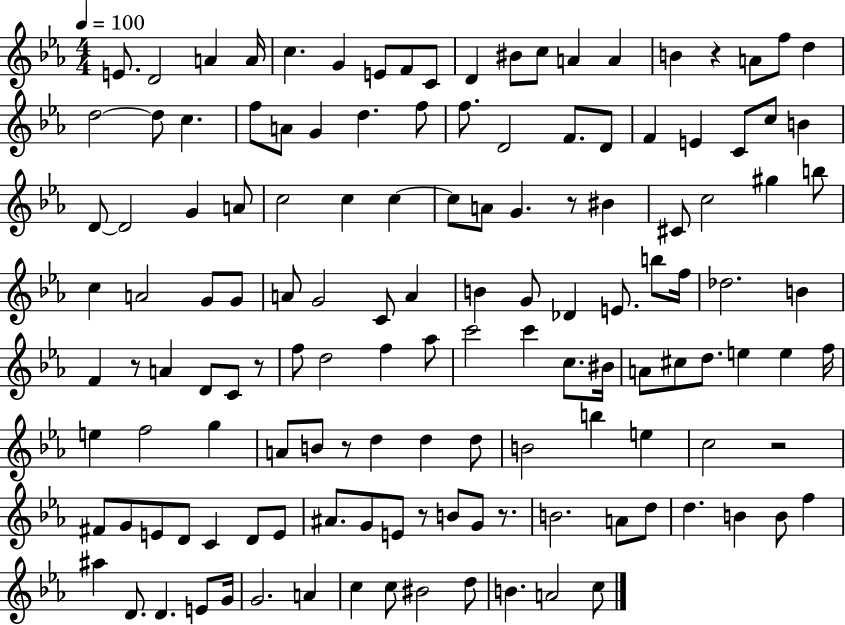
E4/e. D4/h A4/q A4/s C5/q. G4/q E4/e F4/e C4/e D4/q B#4/e C5/e A4/q A4/q B4/q R/q A4/e F5/e D5/q D5/h D5/e C5/q. F5/e A4/e G4/q D5/q. F5/e F5/e. D4/h F4/e. D4/e F4/q E4/q C4/e C5/e B4/q D4/e D4/h G4/q A4/e C5/h C5/q C5/q C5/e A4/e G4/q. R/e B#4/q C#4/e C5/h G#5/q B5/e C5/q A4/h G4/e G4/e A4/e G4/h C4/e A4/q B4/q G4/e Db4/q E4/e. B5/e F5/s Db5/h. B4/q F4/q R/e A4/q D4/e C4/e R/e F5/e D5/h F5/q Ab5/e C6/h C6/q C5/e. B#4/s A4/e C#5/e D5/e. E5/q E5/q F5/s E5/q F5/h G5/q A4/e B4/e R/e D5/q D5/q D5/e B4/h B5/q E5/q C5/h R/h F#4/e G4/e E4/e D4/e C4/q D4/e E4/e A#4/e. G4/e E4/e R/e B4/e G4/e R/e. B4/h. A4/e D5/e D5/q. B4/q B4/e F5/q A#5/q D4/e. D4/q. E4/e G4/s G4/h. A4/q C5/q C5/e B#4/h D5/e B4/q. A4/h C5/e